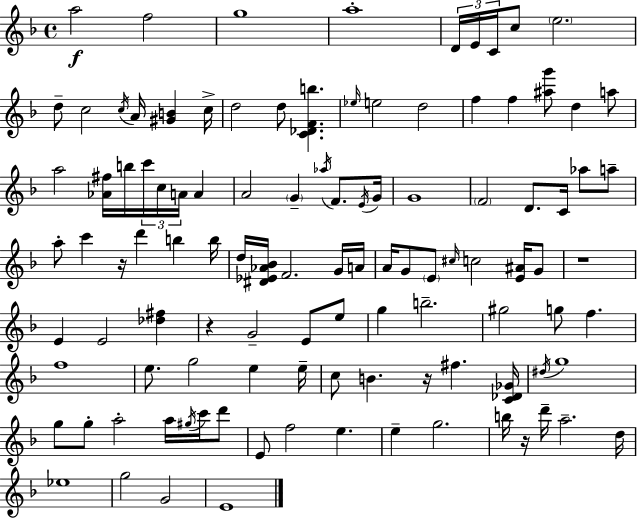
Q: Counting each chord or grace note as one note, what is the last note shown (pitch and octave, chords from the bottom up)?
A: E4